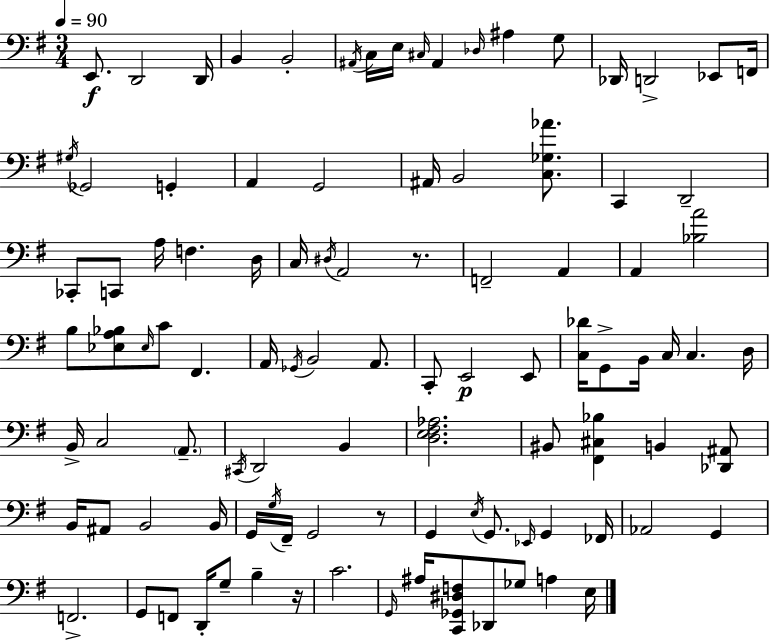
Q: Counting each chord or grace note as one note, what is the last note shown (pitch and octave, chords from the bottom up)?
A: E3